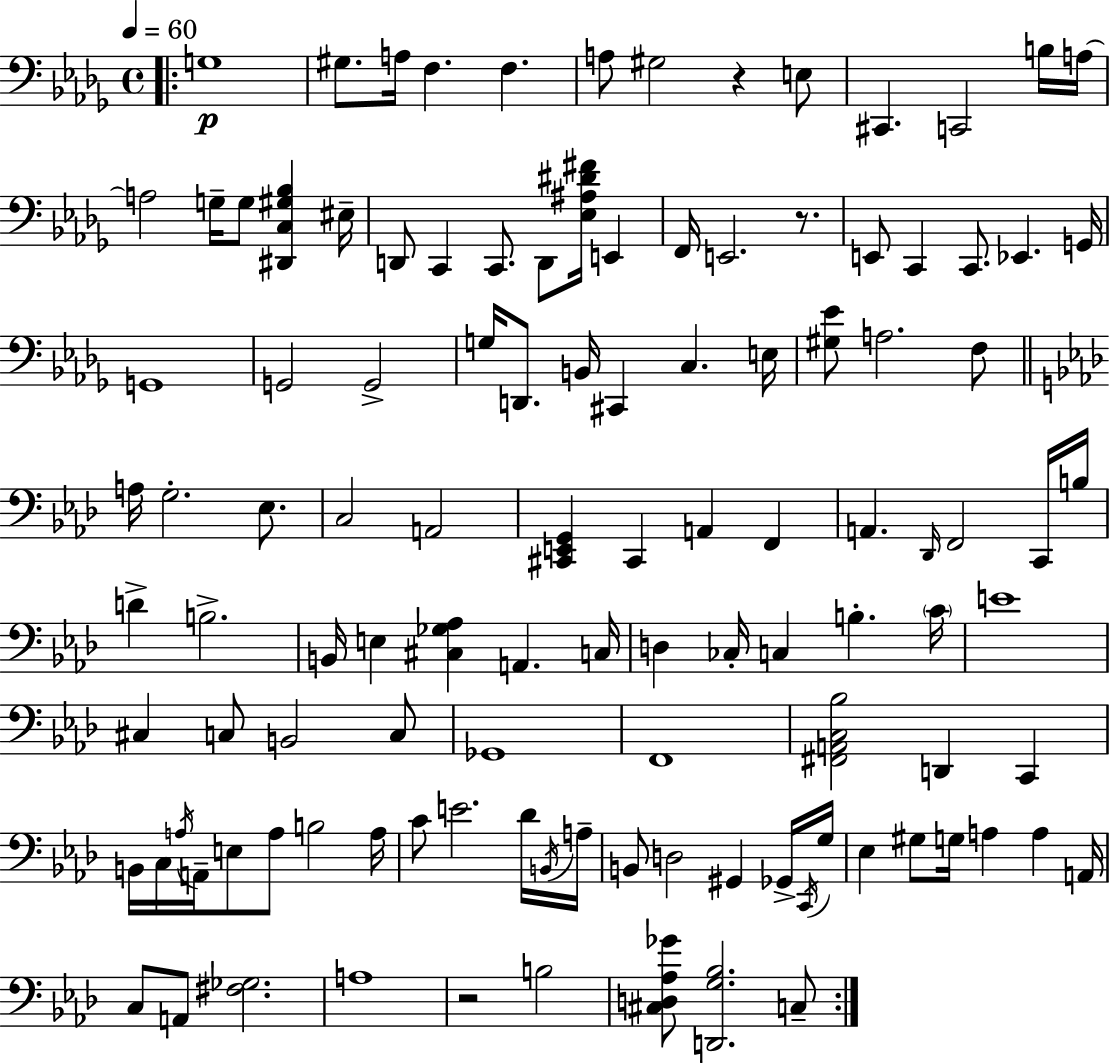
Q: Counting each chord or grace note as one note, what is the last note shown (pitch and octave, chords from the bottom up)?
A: C3